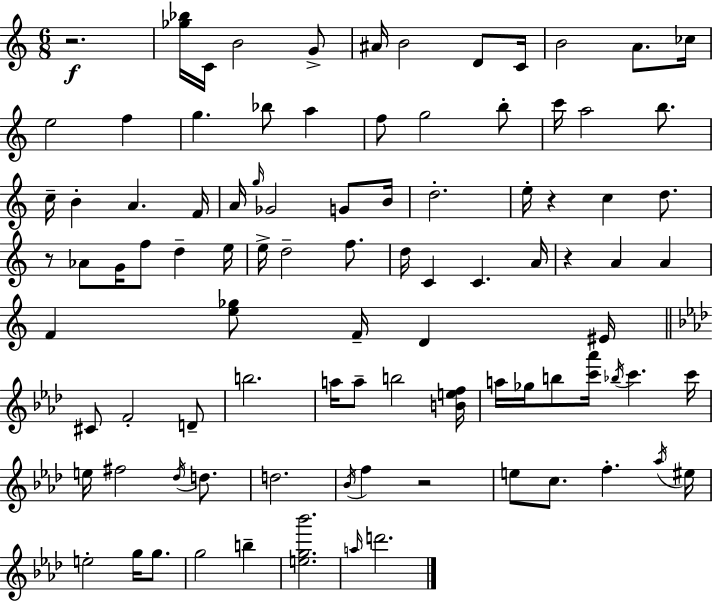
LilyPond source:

{
  \clef treble
  \numericTimeSignature
  \time 6/8
  \key a \minor
  r2.\f | <ges'' bes''>16 c'16 b'2 g'8-> | ais'16 b'2 d'8 c'16 | b'2 a'8. ces''16 | \break e''2 f''4 | g''4. bes''8 a''4 | f''8 g''2 b''8-. | c'''16 a''2 b''8. | \break c''16-- b'4-. a'4. f'16 | a'16 \grace { g''16 } ges'2 g'8 b'16 | d''2.-. | e''16-. r4 c''4 d''8. | \break r8 aes'8 g'16 f''8 d''4-- e''16 | e''16-> d''2-- f''8. | d''16 c'4 c'4. a'16 | r4 a'4 a'4 | \break f'4 <e'' ges''>8 f'16-- d'4 eis'16 | \bar "||" \break \key f \minor cis'8 f'2-. d'8-- | b''2. | a''16 a''8-- b''2 <b' e'' f''>16 | a''16 ges''16 b''8 <c''' aes'''>16 \acciaccatura { bes''16 } c'''4. c'''16 | \break e''16 fis''2 \acciaccatura { des''16 } d''8. | d''2. | \acciaccatura { bes'16 } f''4 r2 | e''8 c''8. f''4.-. \acciaccatura { aes''16 } eis''16 | \break e''2-. g''16 g''8. | g''2 b''4-- | <e'' g'' bes'''>2. | \grace { a''16 } d'''2. | \break \bar "|."
}